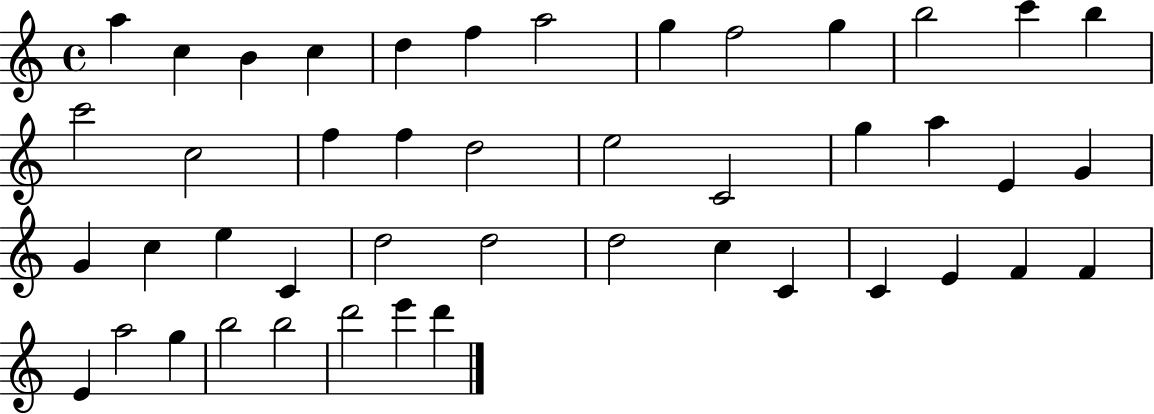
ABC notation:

X:1
T:
M:C
L:1/8
K:C
a2 c2 B2 c2 | d2 f2 a4 | g2 f4 g2 | b4 c'2 b2 |
c'4 c4 | f2 f2 d4 | e4 C4 | g2 a2 E2 G2 |
G2 c2 e2 C2 | d4 d4 | d4 c2 C2 | C2 E2 F2 F2 |
E2 a4 g2 | b4 b4 | d'4 e'2 d'2 |]